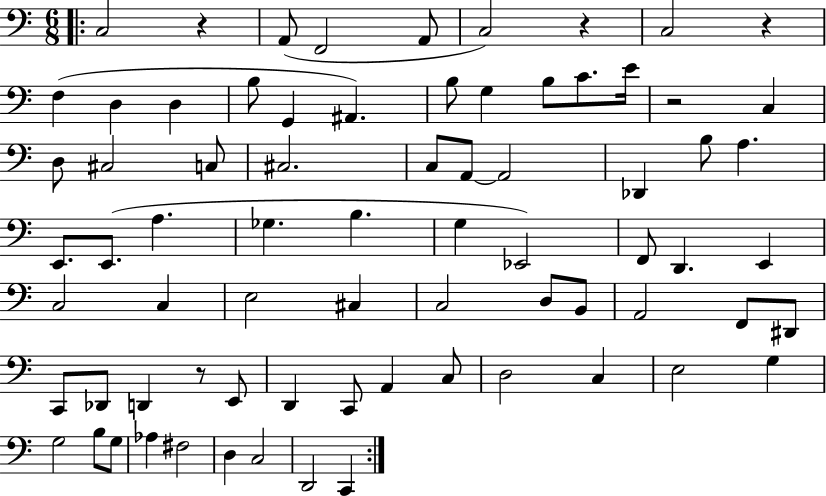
X:1
T:
M:6/8
L:1/8
K:C clef=bass
|: C,4 z2 | (A,, F,,4 A,, | C,4) z2 | C,4 z2 |
(F,2 D,2 D,2 | B, G,,2 ^A,,3) | B, G,2 B, C3/2 E/2 | z4 C,2 |
D, ^C,4 =C, | ^C,6 | C, A,,- A,,4 | _D,,2 B, A,3 |
E,,3/2 (E,,3/2 A,3 | _G,3 B,3 | G,2 _E,,4) | F,, D,,3 E,,2 |
C,4 C,2 | E,4 ^C,2 | C,4 D, B,, | A,,4 F,, ^D,, |
C,, _D,, =D,,2 z E,, | D,,2 C,, A,,2 C, | D,4 C,2 | E,4 G,2 |
G,4 B, G, | _A,2 ^F,4 | D,2 C,4 | D,,4 C,,2 :|